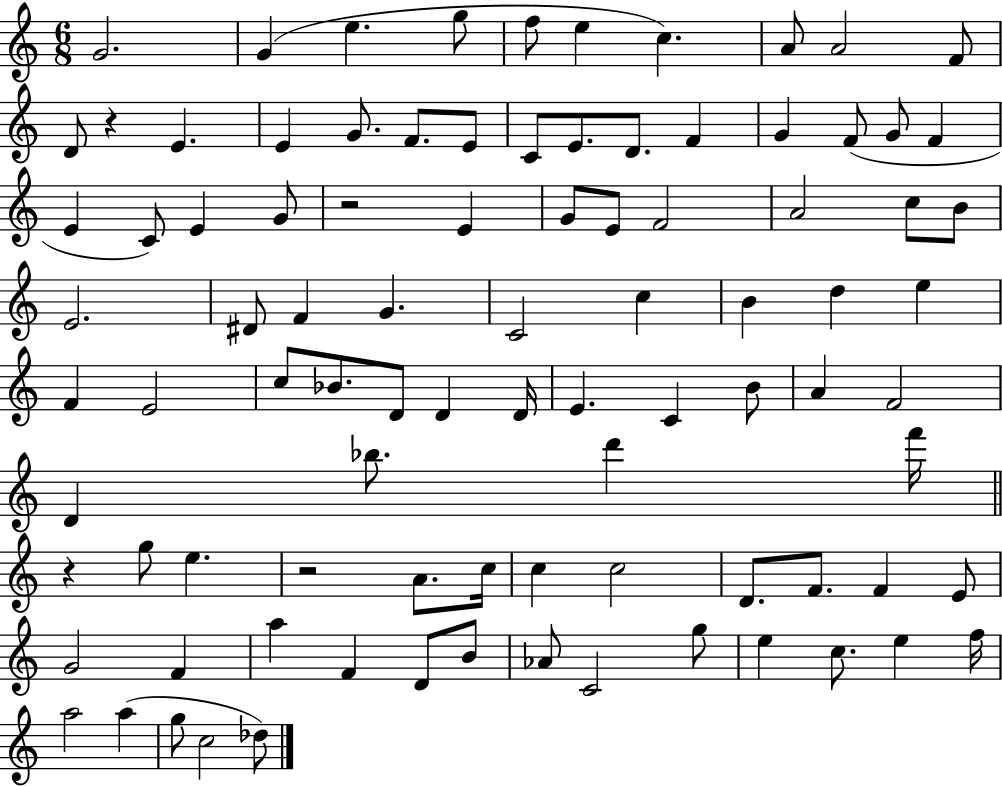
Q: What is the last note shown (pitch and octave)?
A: Db5